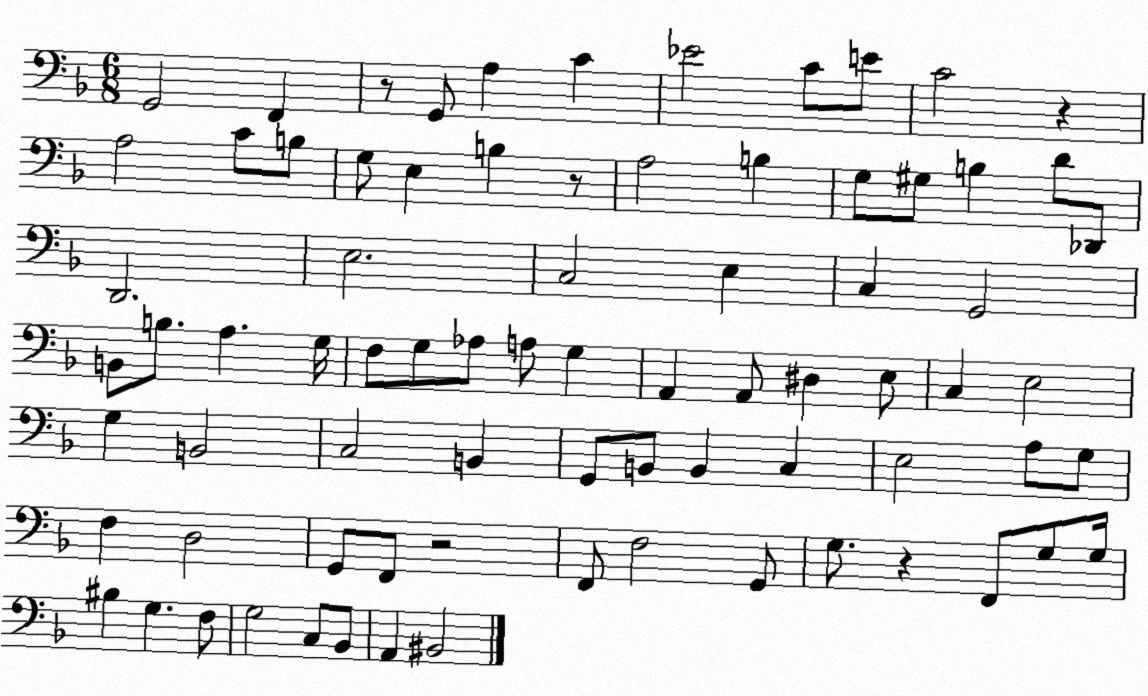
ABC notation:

X:1
T:
M:6/8
L:1/8
K:F clef=bass
G,,4 F,,2 | z G,, A,2 C2 | _E4 C =E | C4 z2 |
A,4 C =B, | G, E,2 =B,2 z | A,4 =B,2 | G, ^G, =B,2 D _D,, |
D,,6 | E,6 | C,4 E,2 | C,2 G,,4 |
=B,, =B,3/2 A,3 G,/2 | F, G, _A, =A, G,2 | A,,2 A,, ^D,2 E, | C,2 E,4 |
G,2 =B,,4 | C,4 =B,,2 | G,, =B,, =B,,2 C,2 | E,4 A, G, |
F,2 D,4 | G,, F,, z4 | F,, F,4 G,, | G,3/2 z2 F,, G, G,/2 |
^B,2 G,3 F, | G,4 C, B,, | A,,2 ^B,,4 |]